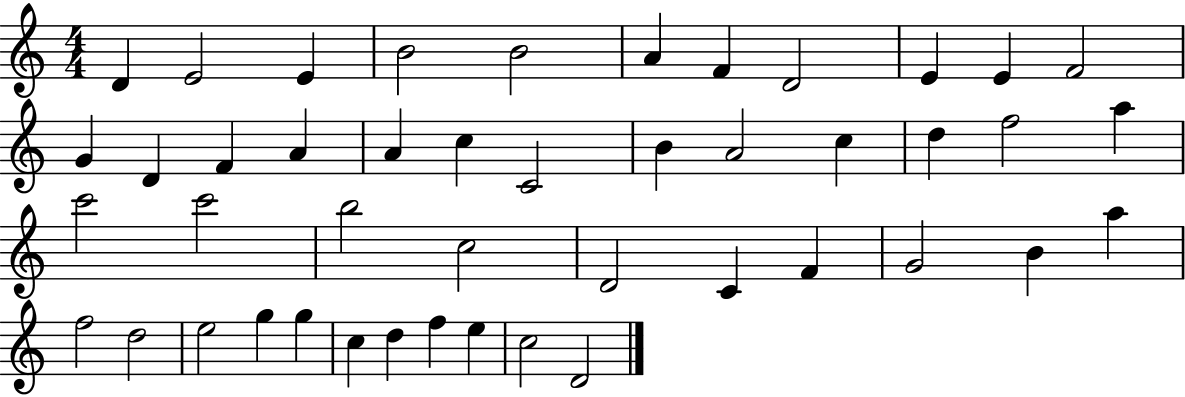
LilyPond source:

{
  \clef treble
  \numericTimeSignature
  \time 4/4
  \key c \major
  d'4 e'2 e'4 | b'2 b'2 | a'4 f'4 d'2 | e'4 e'4 f'2 | \break g'4 d'4 f'4 a'4 | a'4 c''4 c'2 | b'4 a'2 c''4 | d''4 f''2 a''4 | \break c'''2 c'''2 | b''2 c''2 | d'2 c'4 f'4 | g'2 b'4 a''4 | \break f''2 d''2 | e''2 g''4 g''4 | c''4 d''4 f''4 e''4 | c''2 d'2 | \break \bar "|."
}